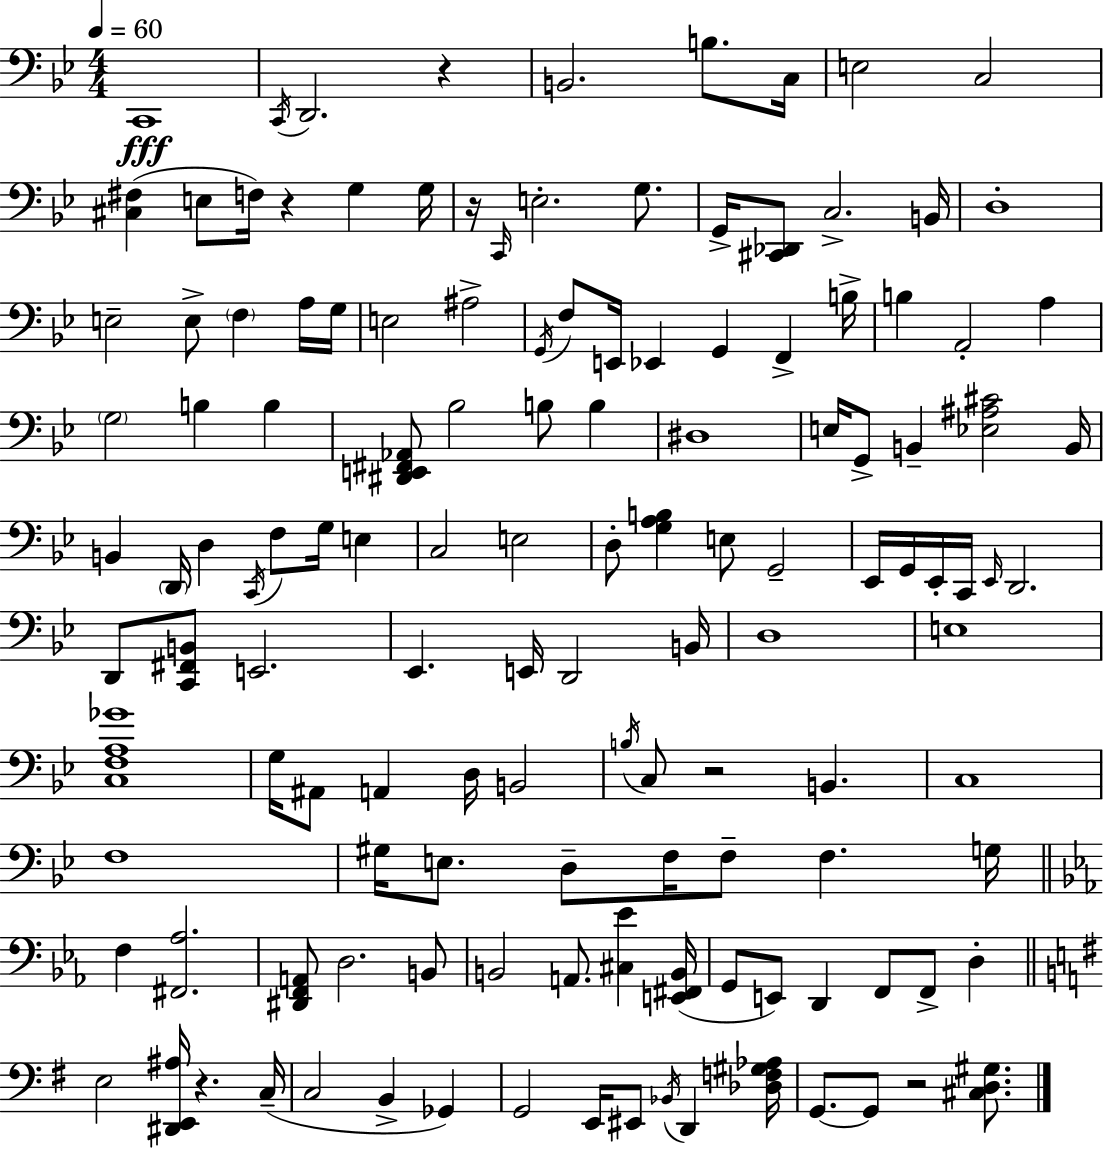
X:1
T:
M:4/4
L:1/8
Q:1/4=60
K:Gm clef=bass
!fff!C,,8 | {/C,,/2} D,,6 z2 | =B,,6 =B,3/2 C,/2 | =E,4 C,4 |
([^C,^F,]2 =E, =F,/2) z2 G,2 G,/2 | z/2 {C,,/2} .=E,6 G,3/2 | !accent!G,,/2 [^C,,_D,,] !accent!=C,6 =B,,/2 | .D,8 |
!tenuto!=E,4 !accent!=E, F,2 A,/2 G,/2 | =E,4 !accent!^A,4 | {/G,,/2} F, =E,,/2 _E,,2 G,,2 !accent!F,,2 !accent!=B,/2 | =B,2 .A,,4 A,2 |
G,4 =B,2 =B,2 | [^D,,=E,,^F,,_A,,] B,4 =B, =B,2 | ^D,8 | =E,/2 !accent!G,, !tenuto!=B,,2 [_E,^A,^C]4 =B,,/2 |
=B,,2 D,,/2 D,2 {/C,,/2} F, G,/2 =E,2 | C,4 =E,4 | .D, [G,A,=B,]2 =E, !tenuto!G,,4 | E,,/2 G,,/2 .E,,/2 C,,/2 {E,,/2} D,,6 |
D,, [C,,^F,,=B,,] =E,,6 | E,,3 =E,,/2 D,,4 =B,,/2 | D,8 | =E,8 |
[C,F,A,_G]8 | G,/2 ^A,, =A,,2 D,/2 =B,,4 | {/=B,/2} C, z4 =B,,3 | C,8 |
F,8 | ^G,/2 =E,3/2 !tenuto!D, F,/2 !tenuto!F, F,3 =G,/2 ||
K:Cm clef=bass
F,2 [^F,,A,]6 | [^D,,F,,=A,,] =D,6 =B,, | =B,,4 =A,,3/2 [^C,E]2 ([=E,,^F,,=B,,]/2 | G,, =E,,) D,,2 F,, !accent!F,, .D,2 ||
K:G clef=bass
E,4 [^D,,E,,^A,]/2 z3 (!tenuto!C,/2 | C,4 !accent!B,,2 _G,,2) | G,,4 E,,/2 ^E,, {/_B,,/2} D,,2 [_D,=F,^G,_A,]/2 | G,,3/2- G,, z4 [^C,D,^G,]3/2 |]